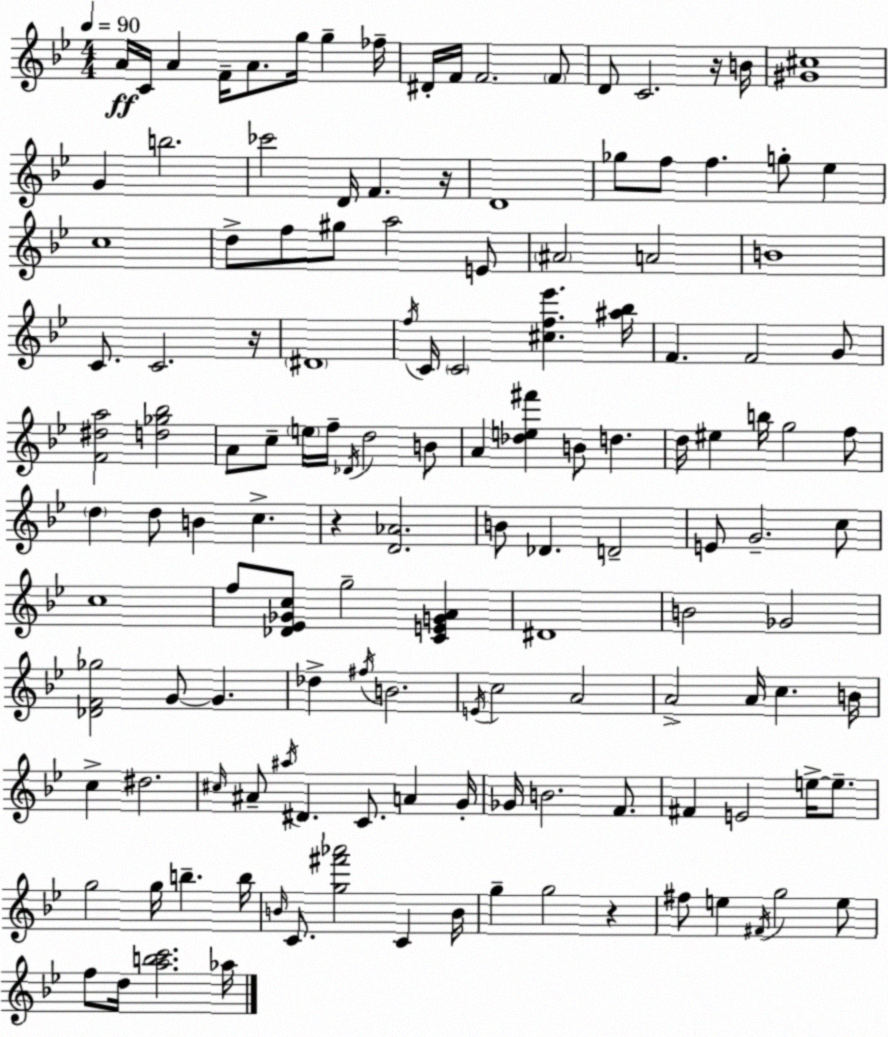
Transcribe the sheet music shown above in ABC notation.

X:1
T:
M:4/4
L:1/8
Q:1/4=90
K:Gm
!ff!A/2 C/2 A2 !tenuto!F/2 A3/2 g/2 !tenuto!g2 !tenuto!_f/2 | .^D/2 F/2 F6 F | D C6 z/2 =B/2 | [^G^c]8 |
G2 =b6 | _c'4 D/2 F3 z/2 | D8 | _g f f3 .=g e2 |
c8 | !accent!d f ^g a4 =E | ^A4 =A4 | =B8 |
C3/2 C6 z/2 | ^D8 | {/f/2} C/2 C4 [^cfe']3 [^ab]/2 | F3 F4 G |
[F^da]4 [=d_gb]4 | A !tenuto!c =e/2 !tenuto!f/2 {/_D/2} =d4 =B | A2 [_d=e^f']2 =B =d3 | d/2 ^e2 =b/2 g4 f |
d2 d =B2 !accent!c3 | z2 [D_A]6 | =B _D3 !tenuto!=D4 | =E !tenuto!G6 c |
c8 | f [_DE_Gc] !tenuto!=g4 [C=E=GA]2 | ^D8 | =B4 _G4 |
[_DF_g]4 =G- =G3 | !accent!_d2 {/^f/2} =B6 | {/=E/2} c4 A4 | !accent!A4 A/2 c3 =B/2 |
!accent!c2 ^d6 | {^c/2} !tenuto!^A {/^a/2} ^D3 =C3/2 =A2 .G/2 | _G/2 =B6 F3/2 | ^F2 =E4 !accent!=e/2- !tenuto!=e3/2 |
g4 g/2 !tenuto!=b3 =b/2 | {=B/2} C3/2 [g^f'_a']4 C2 =B/2 | !tenuto!g2 g4 z2 | ^f =e2 {/^F/2} g4 =e |
f d/2 [a=bc']6 _a/2 |]